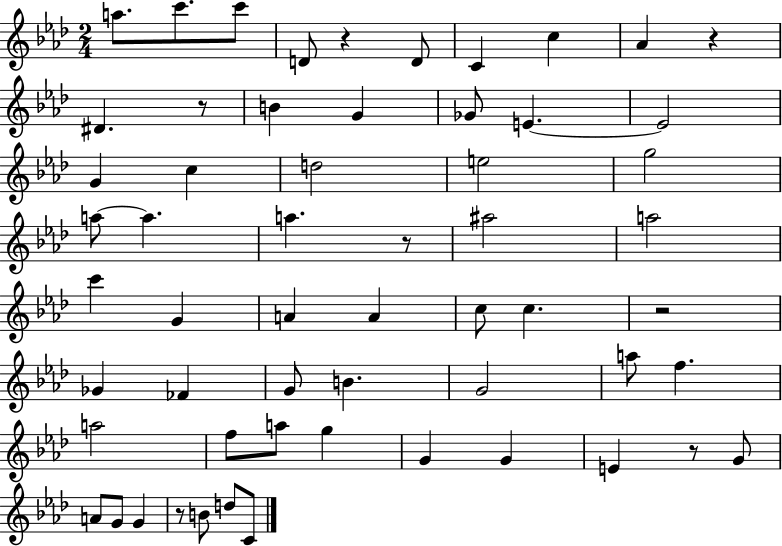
X:1
T:
M:2/4
L:1/8
K:Ab
=a3/2 c'3/2 c' | =D z2 =D | C2 c2 | A2 z2 |
^D3 z | =B2 G2 | _G =E3- | =E4 |
G2 c2 | =d4 | =e4 | g4 |
=a- =a3 | =a3 z | ^a4 | =a4 |
c'2 G2 | =A2 =A2 | c c3 | z4 |
_G2 _F2 | G =B3 | G4 | =a f3 |
=a4 | f =a g2 | G2 G2 | =E2 z G |
=A G G2 | z =B =d C |]